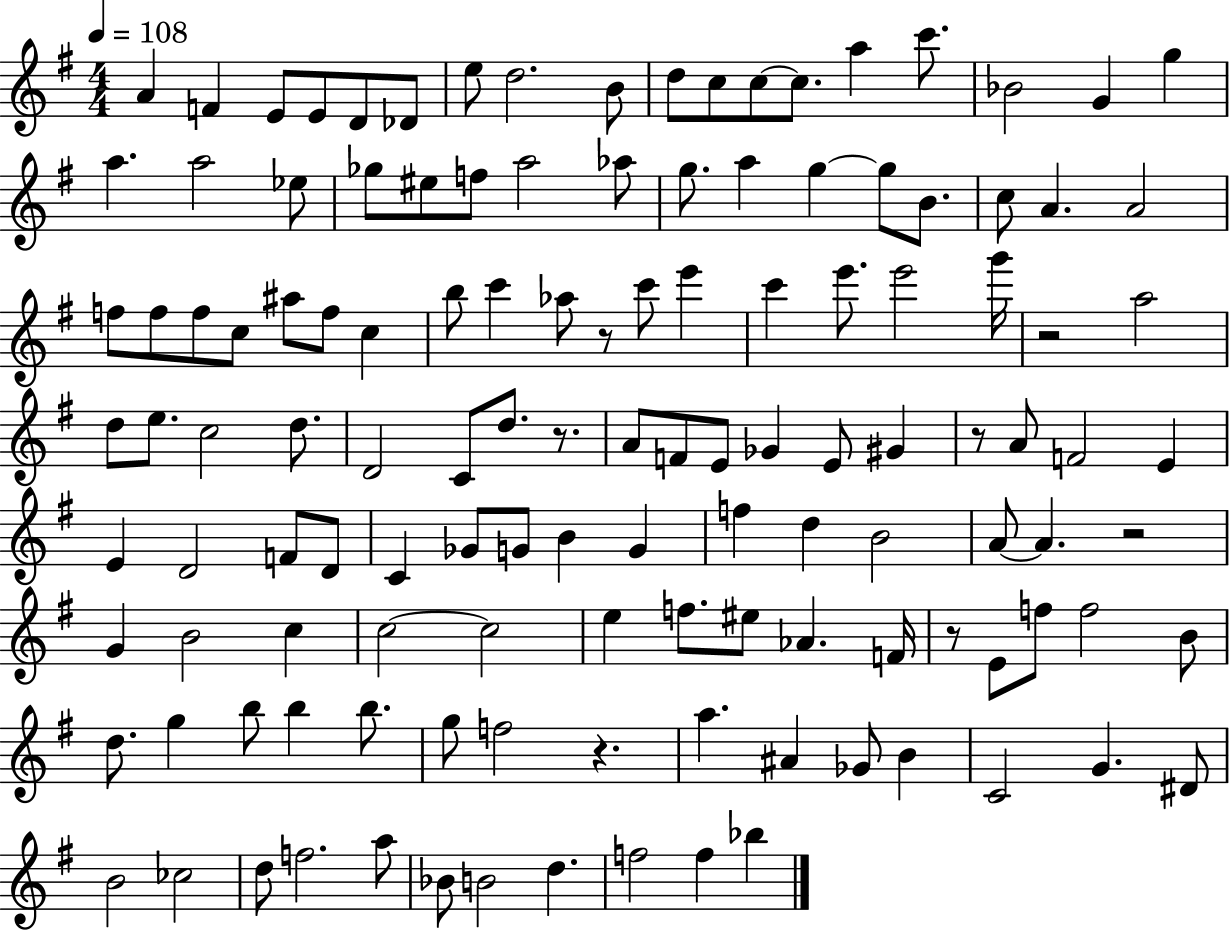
A4/q F4/q E4/e E4/e D4/e Db4/e E5/e D5/h. B4/e D5/e C5/e C5/e C5/e. A5/q C6/e. Bb4/h G4/q G5/q A5/q. A5/h Eb5/e Gb5/e E#5/e F5/e A5/h Ab5/e G5/e. A5/q G5/q G5/e B4/e. C5/e A4/q. A4/h F5/e F5/e F5/e C5/e A#5/e F5/e C5/q B5/e C6/q Ab5/e R/e C6/e E6/q C6/q E6/e. E6/h G6/s R/h A5/h D5/e E5/e. C5/h D5/e. D4/h C4/e D5/e. R/e. A4/e F4/e E4/e Gb4/q E4/e G#4/q R/e A4/e F4/h E4/q E4/q D4/h F4/e D4/e C4/q Gb4/e G4/e B4/q G4/q F5/q D5/q B4/h A4/e A4/q. R/h G4/q B4/h C5/q C5/h C5/h E5/q F5/e. E#5/e Ab4/q. F4/s R/e E4/e F5/e F5/h B4/e D5/e. G5/q B5/e B5/q B5/e. G5/e F5/h R/q. A5/q. A#4/q Gb4/e B4/q C4/h G4/q. D#4/e B4/h Cb5/h D5/e F5/h. A5/e Bb4/e B4/h D5/q. F5/h F5/q Bb5/q